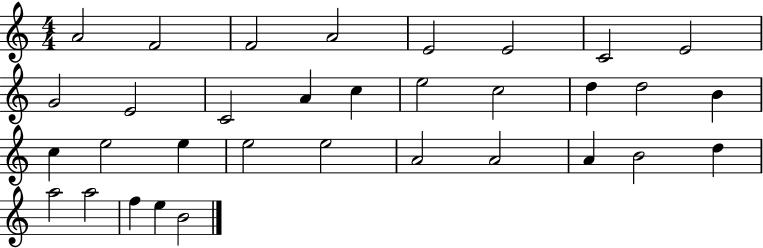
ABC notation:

X:1
T:
M:4/4
L:1/8
K:C
A4 F4 | F4 A4 | E4 E4 | C4 E4 |
G4 E4 | C4 A2 c2 | e4 c4 | d2 d4 B2 |
c2 e4 e2 | e4 e4 | A4 A4 | A2 B4 d2 |
a4 a4 | f2 e2 B4 |]